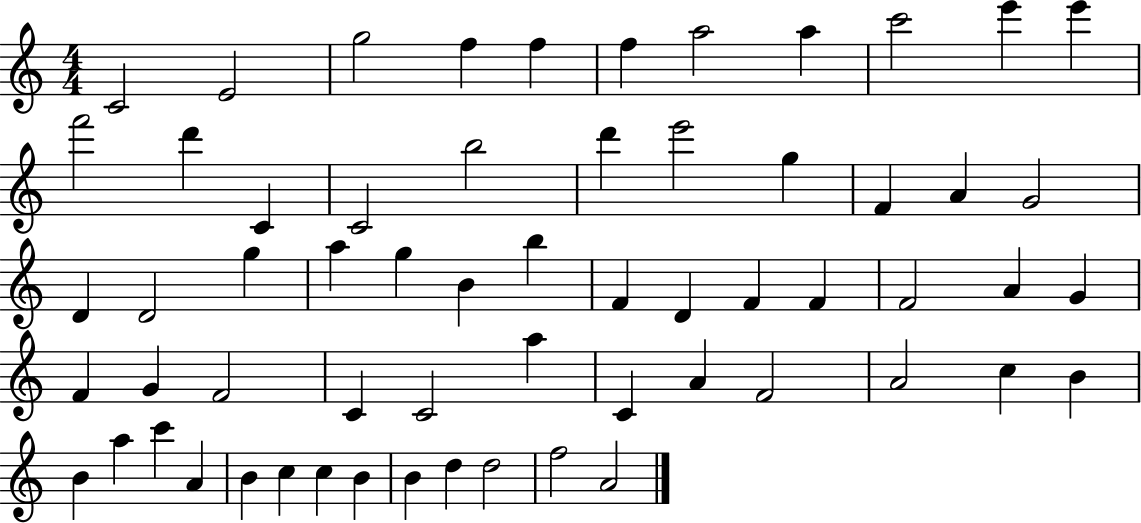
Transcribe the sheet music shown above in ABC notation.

X:1
T:
M:4/4
L:1/8
K:C
C4 E4 | g4 f2 f2 | f2 a4 a2 | c'4 e'2 e'2 |
f'4 d'2 C2 | C4 b4 | d'2 e'4 g2 | F2 A2 G4 |
D2 D4 g2 | a2 g2 B2 b2 | F2 D2 F2 F2 | F4 A2 G2 |
F2 G2 F4 | C2 C4 a2 | C2 A2 F4 | A4 c2 B2 |
B2 a2 c'2 A2 | B2 c2 c2 B2 | B2 d2 d4 | f4 A4 |]